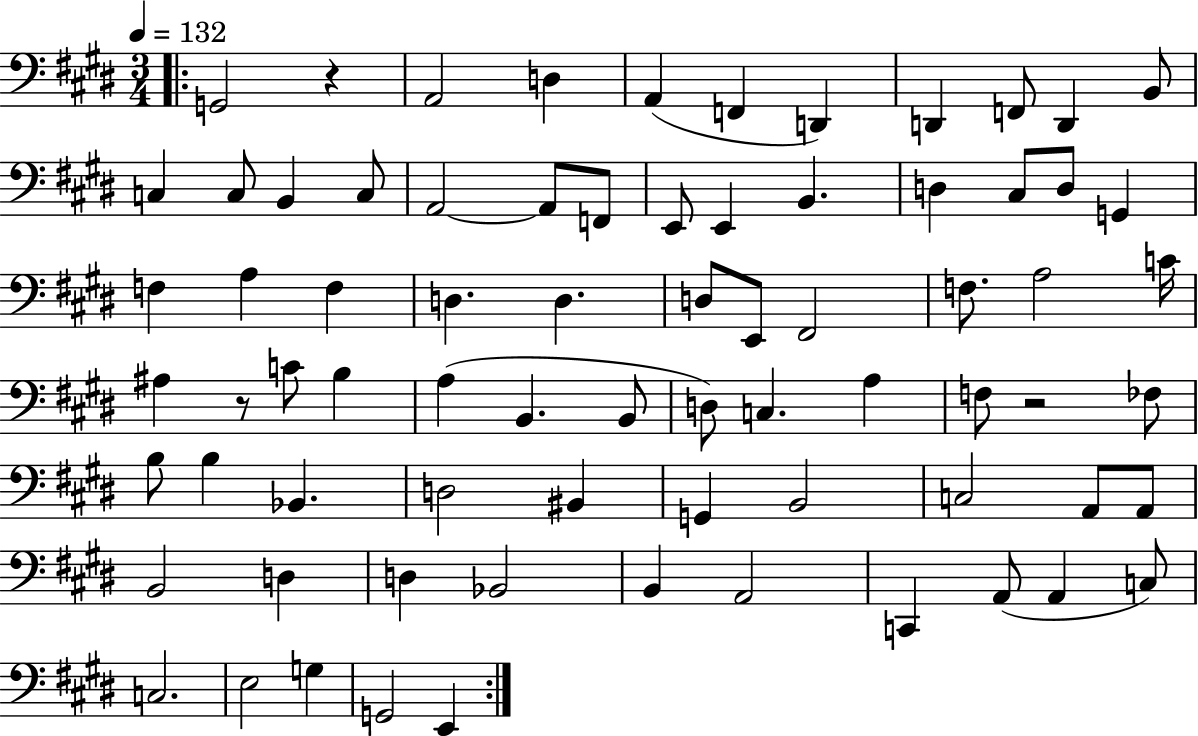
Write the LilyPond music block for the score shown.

{
  \clef bass
  \numericTimeSignature
  \time 3/4
  \key e \major
  \tempo 4 = 132
  \repeat volta 2 { \bar ".|:" g,2 r4 | a,2 d4 | a,4( f,4 d,4) | d,4 f,8 d,4 b,8 | \break c4 c8 b,4 c8 | a,2~ a,8 f,8 | e,8 e,4 b,4. | d4 cis8 d8 g,4 | \break f4 a4 f4 | d4. d4. | d8 e,8 fis,2 | f8. a2 c'16 | \break ais4 r8 c'8 b4 | a4( b,4. b,8 | d8) c4. a4 | f8 r2 fes8 | \break b8 b4 bes,4. | d2 bis,4 | g,4 b,2 | c2 a,8 a,8 | \break b,2 d4 | d4 bes,2 | b,4 a,2 | c,4 a,8( a,4 c8) | \break c2. | e2 g4 | g,2 e,4 | }
}